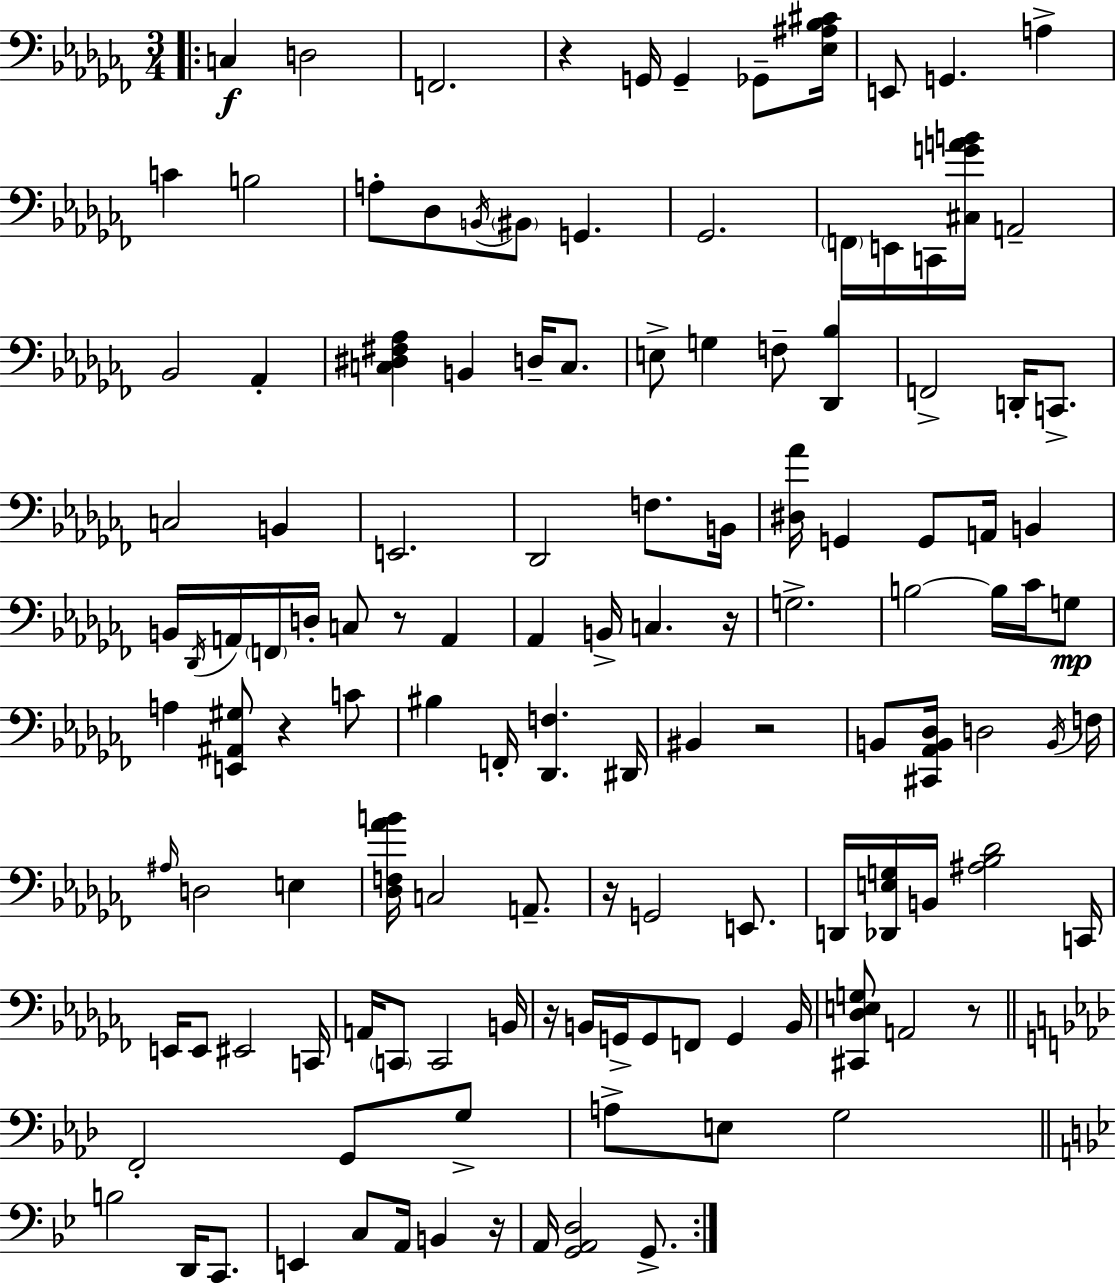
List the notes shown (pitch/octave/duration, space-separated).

C3/q D3/h F2/h. R/q G2/s G2/q Gb2/e [Eb3,A#3,Bb3,C#4]/s E2/e G2/q. A3/q C4/q B3/h A3/e Db3/e {B2/s} B#2/e G2/q. Gb2/h. F2/s E2/s C2/s [C#3,G4,A4,B4]/s A2/h Bb2/h Ab2/q [C3,D#3,F#3,Ab3]/q B2/q D3/s C3/e. E3/e G3/q F3/e [Db2,Bb3]/q F2/h D2/s C2/e. C3/h B2/q E2/h. Db2/h F3/e. B2/s [D#3,Ab4]/s G2/q G2/e A2/s B2/q B2/s {Db2/s} A2/s F2/s D3/s C3/e R/e A2/q Ab2/q B2/s C3/q. R/s G3/h. B3/h B3/s Cb4/s G3/e A3/q [E2,A#2,G#3]/e R/q C4/e B#3/q F2/s [Db2,F3]/q. D#2/s B#2/q R/h B2/e [C#2,Ab2,B2,Db3]/s D3/h {B2/s} F3/s {A#3/s} D3/h E3/q [Db3,F3,Ab4,B4]/s C3/h A2/e. R/s G2/h E2/e. D2/s [Db2,E3,G3]/s B2/s [A#3,Bb3,Db4]/h C2/s E2/s E2/e E#2/h C2/s A2/s C2/e C2/h B2/s R/s B2/s G2/s G2/e F2/e G2/q B2/s [C#2,Db3,E3,G3]/e A2/h R/e F2/h G2/e G3/e A3/e E3/e G3/h B3/h D2/s C2/e. E2/q C3/e A2/s B2/q R/s A2/s [G2,A2,D3]/h G2/e.